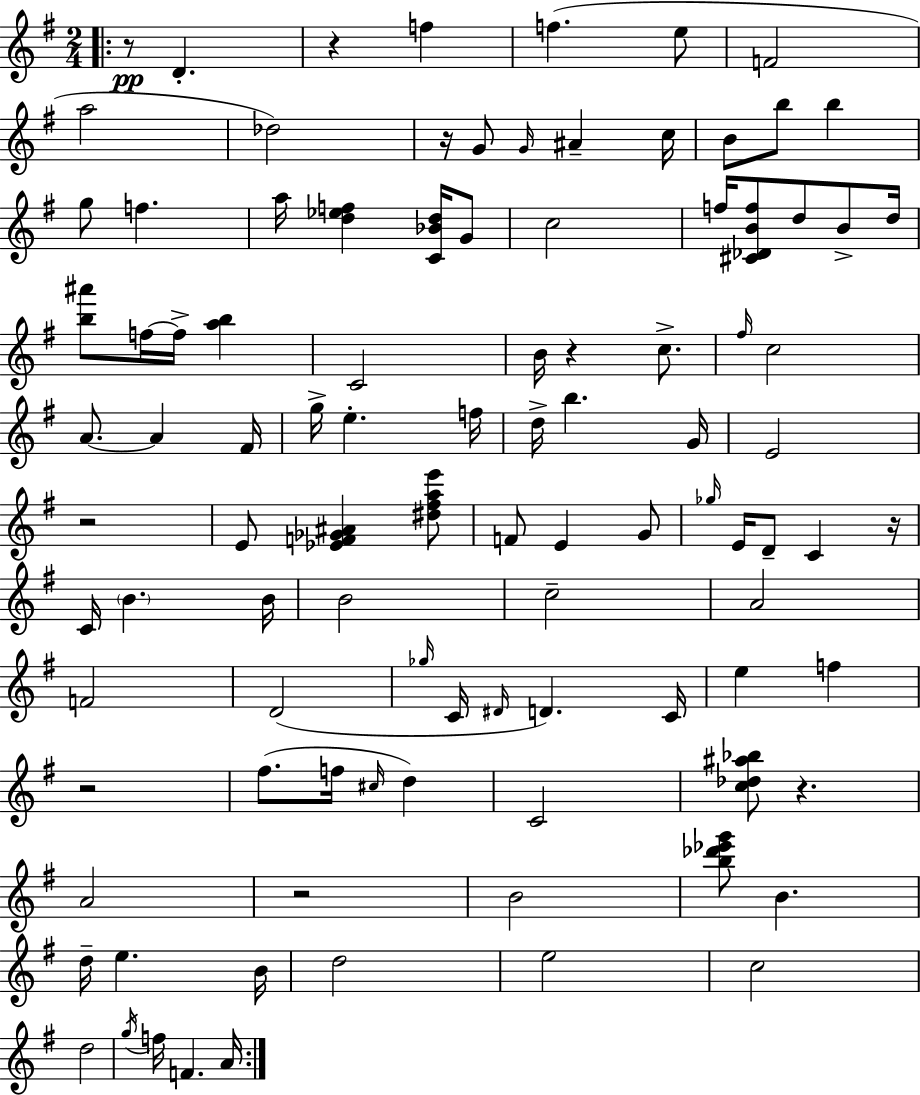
{
  \clef treble
  \numericTimeSignature
  \time 2/4
  \key e \minor
  \repeat volta 2 { \bar ".|:" r8\pp d'4.-. | r4 f''4 | f''4.( e''8 | f'2 | \break a''2 | des''2) | r16 g'8 \grace { g'16 } ais'4-- c''16 | b'8 b''8 b''4 | \break g''8 f''4. | a''16 <d'' ees'' f''>4 <c' bes' d''>16 g'8 | c''2 | f''16 <cis' des' b' f''>8 d''8 b'8-> d''16 | \break <b'' ais'''>8 f''16~ f''16-> <a'' b''>4 | c'2 | b'16 r4 c''8.-> | \grace { fis''16 } c''2 | \break a'8.~ a'4 fis'16 | g''16-> e''4.-. f''16 | d''16-> b''4. g'16 | e'2 | \break r2 | e'8 <ees' f' ges' ais'>4 <dis'' fis'' a'' e'''>8 | f'8 e'4 g'8 | \grace { ges''16 } e'16 d'8-- c'4 r16 | \break c'16 \parenthesize b'4. b'16 | b'2 | c''2-- | a'2 | \break f'2 | d'2( | \grace { ges''16 } c'16 \grace { dis'16 } d'4.) c'16 | e''4 f''4 | \break r2 | fis''8.( f''16 \grace { cis''16 }) d''4 | c'2 | <c'' des'' ais'' bes''>8 r4. | \break a'2 | r2 | b'2 | <b'' des''' ees''' g'''>8 b'4. | \break d''16-- e''4. b'16 | d''2 | e''2 | c''2 | \break d''2 | \acciaccatura { g''16 } f''16 f'4. a'16 | }
}